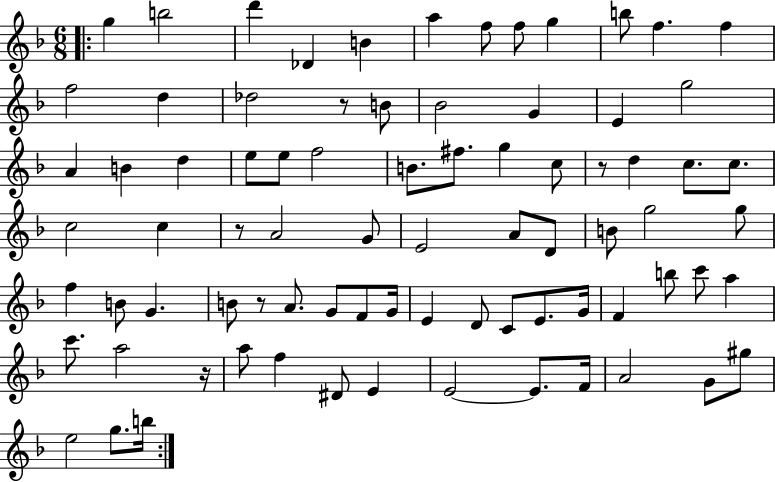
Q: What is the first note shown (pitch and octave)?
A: G5